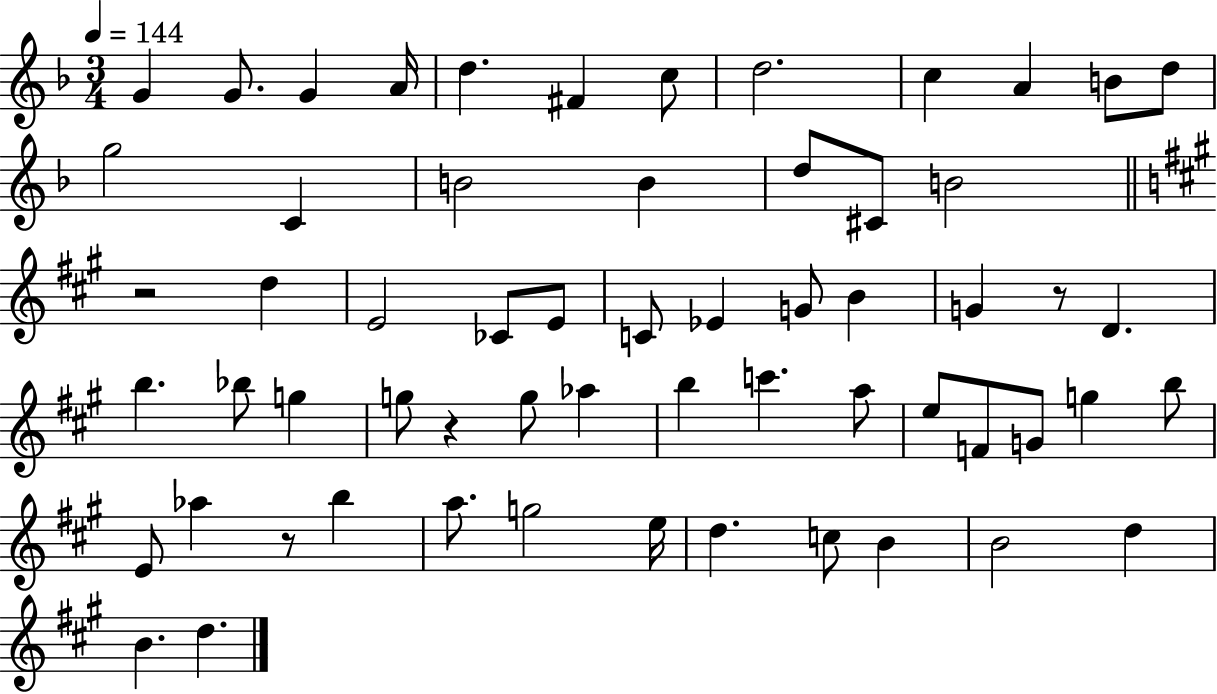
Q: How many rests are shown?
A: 4